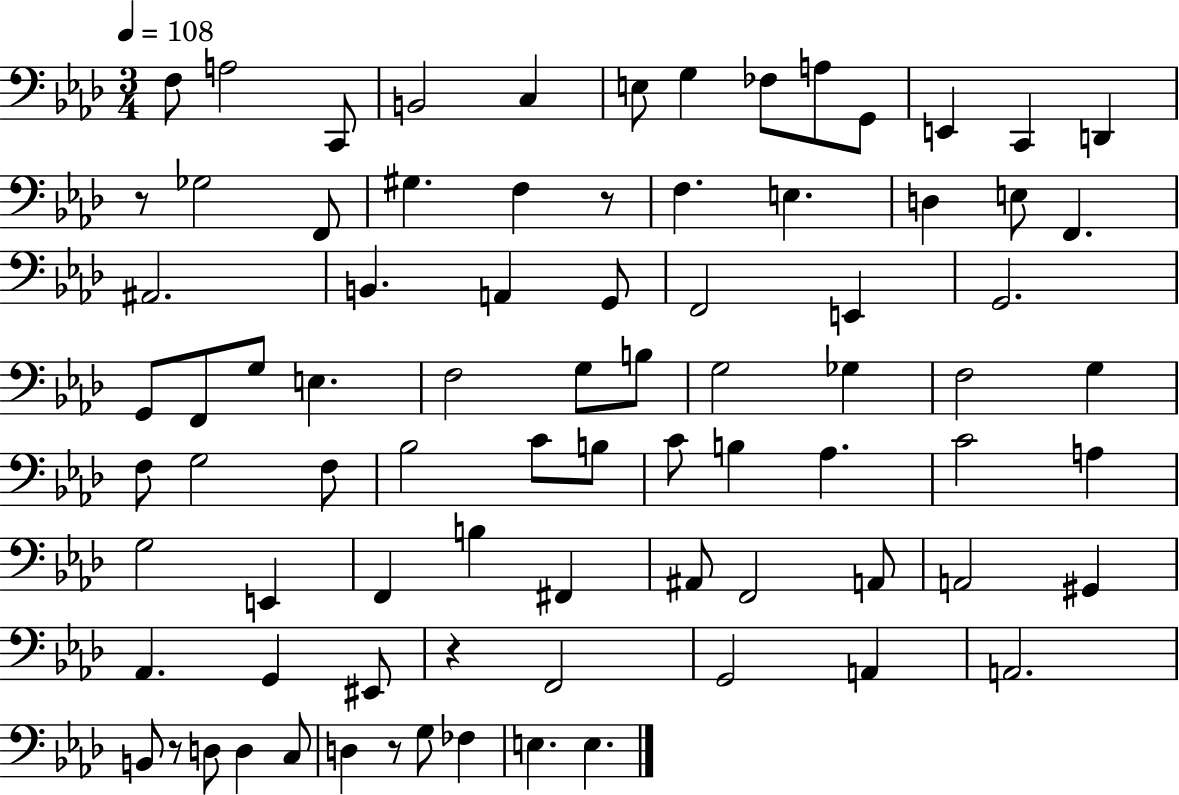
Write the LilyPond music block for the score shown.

{
  \clef bass
  \numericTimeSignature
  \time 3/4
  \key aes \major
  \tempo 4 = 108
  f8 a2 c,8 | b,2 c4 | e8 g4 fes8 a8 g,8 | e,4 c,4 d,4 | \break r8 ges2 f,8 | gis4. f4 r8 | f4. e4. | d4 e8 f,4. | \break ais,2. | b,4. a,4 g,8 | f,2 e,4 | g,2. | \break g,8 f,8 g8 e4. | f2 g8 b8 | g2 ges4 | f2 g4 | \break f8 g2 f8 | bes2 c'8 b8 | c'8 b4 aes4. | c'2 a4 | \break g2 e,4 | f,4 b4 fis,4 | ais,8 f,2 a,8 | a,2 gis,4 | \break aes,4. g,4 eis,8 | r4 f,2 | g,2 a,4 | a,2. | \break b,8 r8 d8 d4 c8 | d4 r8 g8 fes4 | e4. e4. | \bar "|."
}